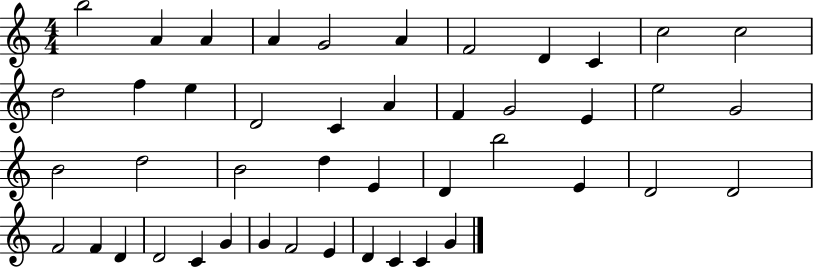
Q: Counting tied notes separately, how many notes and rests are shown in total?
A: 45